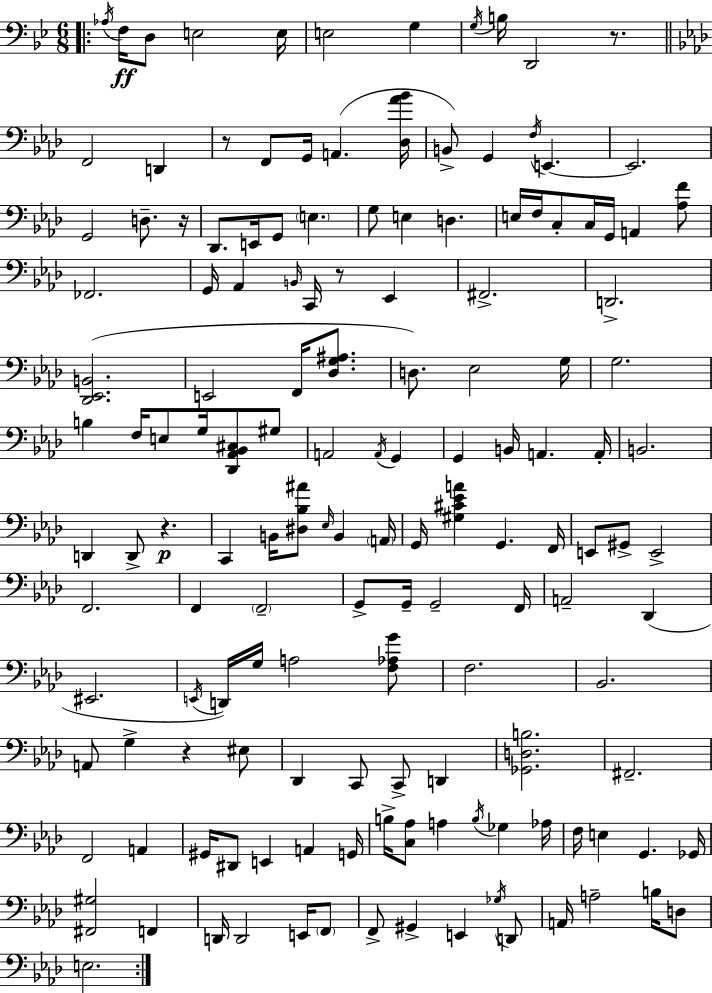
X:1
T:
M:6/8
L:1/8
K:Bb clef=bass
|: {/_A,/2} !ff!F,/2 D, =E,4 =E,/2 | =E,4 G,2 | {/G,/2} =B,/2 D,,4 z3/2 ||
K:Ab clef=bass
F,,4 =D,,2 | z F,, G,,/2 (=A,,3 [D,_AB]/2 | !accent!=B,,) G,,2 {/F,/2} =E,,3- | =E,,6 |
G,,4 !tenuto!=D,3/2 z/2 | D,,3/2 =E,,/2 G,, =E,3 | G, =E,2 =D,3 | =E,/2 F,/2 .C, C,/2 G,,/2 =A,,2 [_A,F] |
_F,,6 | G,,/2 A,,2 {=B,,/2} C,,/2 z E,,2 | !accent!^F,,6 | !accent!=D,,6 |
([D,,E,,=B,,]6 | =E,,4 F,,/2 [D,G,^A,]3/2 | =D,3/2) E,4 G,/2 | G,6 |
=B,2 F,/2 =E, G,/2 [D,,A,,_B,,^C,] ^G, | =A,,4 {/=A,,/2} G,,2 | G,,2 =B,,/2 =A,,3 .=A,,/2 | =B,,6 |
=D,,2 !accent!=D,, !p!z3 | C,,2 =B,,/2 [^D,_B,^A] {E,/2} =B,,2 =A,,/2 | G,,/2 [^G,^CE=A]2 =G,,3 F,,/2 | =E,, !accent!^G,, !accent!=E,,4 |
F,,6 | F,,2 !tenuto!F,,4 | !accent!G,, !tenuto!G,,/2 !tenuto!G,,4 F,,/2 | !tenuto!=A,,4 (D,,2 |
^E,,6 | {/=E,,/2} =D,,/2) G,/2 =A,4 [F,_A,G] | F,6 | B,,6 |
=A,, !accent!G,2 z2 ^E, | D,,2 C,, !accent!C,, =D,,2 | [_G,,=D,=B,]6 | !tenuto!^F,,6 |
F,,4 =A,,2 | ^G,,/2 ^D,, =E,,2 =A,,2 =G,,/2 | !accent!=B,/2 [C,A,] =A,2 {/=B,/2} _G,2 _A,/2 | F,/2 =E,2 G,,3 _G,,/2 |
[^F,,^G,]4 =F,,2 | =D,,/2 =D,,4 =E,,/2 F,, | !accent!F,, !accent!^G,,2 =E,,2 {/_G,/2} =D,, | =A,,/2 !tenuto!=A,4 =B,/2 =D, |
=E,6 :|